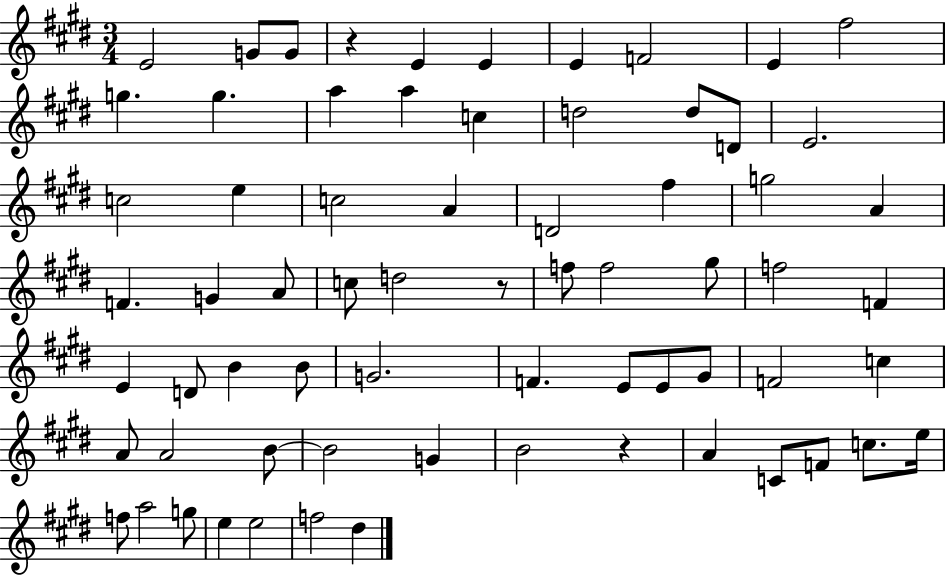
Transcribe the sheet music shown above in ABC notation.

X:1
T:
M:3/4
L:1/8
K:E
E4 =G =G | z2 E2 E2 | E2 =F4 | E2 f4 |
=g3 =g3 | a2 a2 =c2 | =d4 =d =D | E6 |
=c4 e2 | =c4 A2 | =D4 f2 | =g4 A2 |
=F3 =G2 A | =c =d4 z | =f =f4 g | =f4 =F2 |
E2 =D B2 B | =G6 | =F3 E E G | =F4 =c2 |
A A4 B- | B4 =G2 | B4 z2 | A2 =C =F =c3/2 e/2 |
=f a4 =g | e2 e4 | =f4 d2 |]